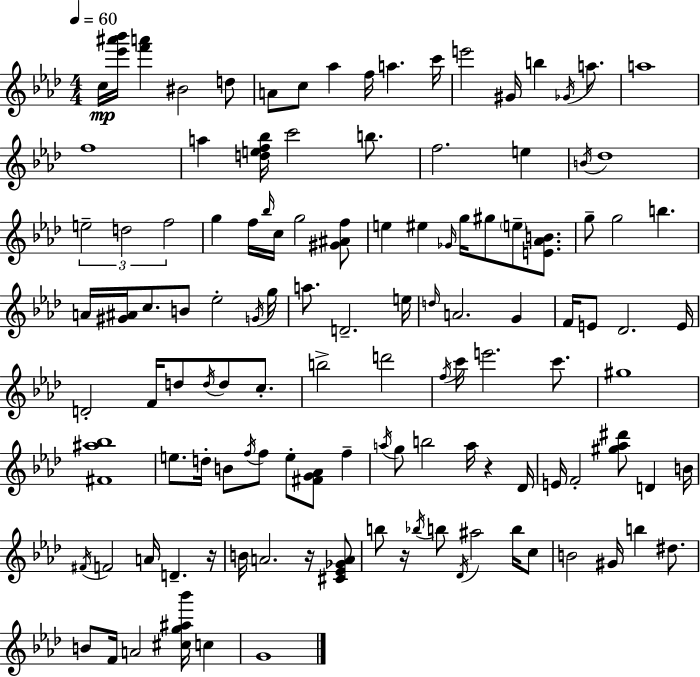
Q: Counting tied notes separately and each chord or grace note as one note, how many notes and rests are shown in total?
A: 122